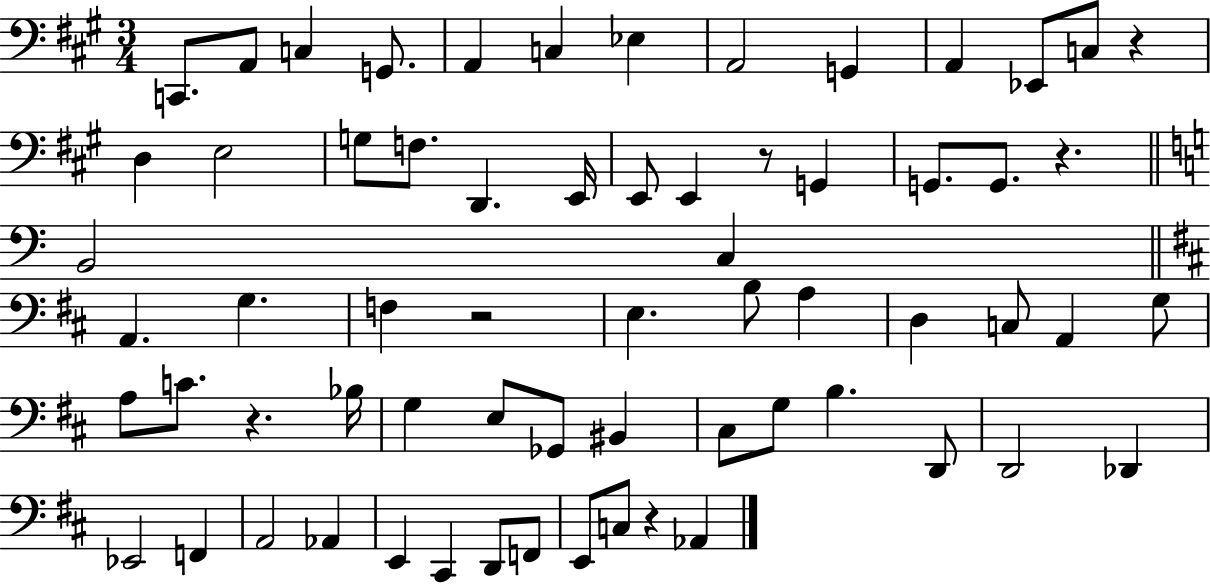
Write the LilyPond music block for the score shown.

{
  \clef bass
  \numericTimeSignature
  \time 3/4
  \key a \major
  c,8. a,8 c4 g,8. | a,4 c4 ees4 | a,2 g,4 | a,4 ees,8 c8 r4 | \break d4 e2 | g8 f8. d,4. e,16 | e,8 e,4 r8 g,4 | g,8. g,8. r4. | \break \bar "||" \break \key c \major b,2 c4 | \bar "||" \break \key d \major a,4. g4. | f4 r2 | e4. b8 a4 | d4 c8 a,4 g8 | \break a8 c'8. r4. bes16 | g4 e8 ges,8 bis,4 | cis8 g8 b4. d,8 | d,2 des,4 | \break ees,2 f,4 | a,2 aes,4 | e,4 cis,4 d,8 f,8 | e,8 c8 r4 aes,4 | \break \bar "|."
}